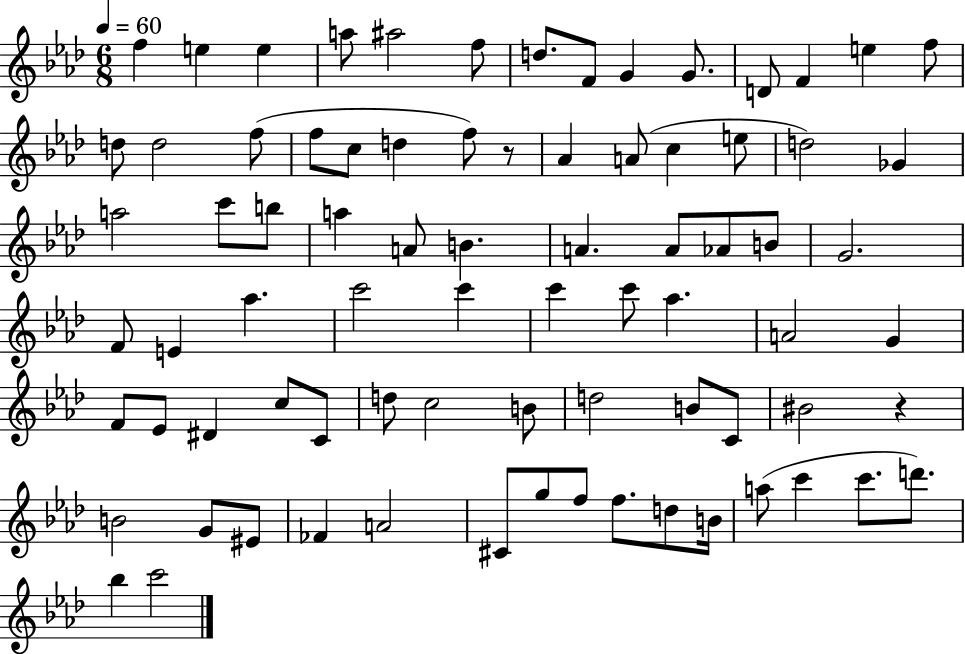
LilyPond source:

{
  \clef treble
  \numericTimeSignature
  \time 6/8
  \key aes \major
  \tempo 4 = 60
  f''4 e''4 e''4 | a''8 ais''2 f''8 | d''8. f'8 g'4 g'8. | d'8 f'4 e''4 f''8 | \break d''8 d''2 f''8( | f''8 c''8 d''4 f''8) r8 | aes'4 a'8( c''4 e''8 | d''2) ges'4 | \break a''2 c'''8 b''8 | a''4 a'8 b'4. | a'4. a'8 aes'8 b'8 | g'2. | \break f'8 e'4 aes''4. | c'''2 c'''4 | c'''4 c'''8 aes''4. | a'2 g'4 | \break f'8 ees'8 dis'4 c''8 c'8 | d''8 c''2 b'8 | d''2 b'8 c'8 | bis'2 r4 | \break b'2 g'8 eis'8 | fes'4 a'2 | cis'8 g''8 f''8 f''8. d''8 b'16 | a''8( c'''4 c'''8. d'''8.) | \break bes''4 c'''2 | \bar "|."
}